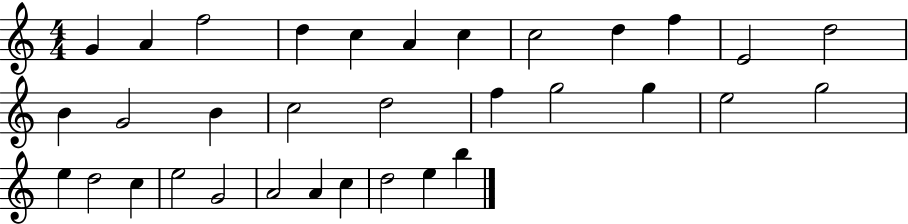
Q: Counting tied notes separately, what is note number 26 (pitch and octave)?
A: E5